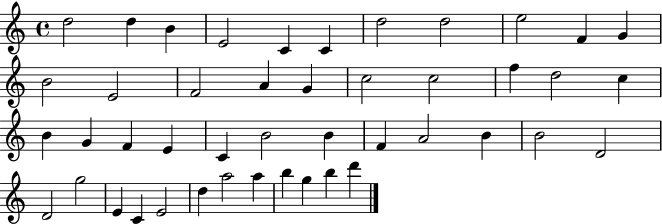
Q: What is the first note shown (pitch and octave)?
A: D5